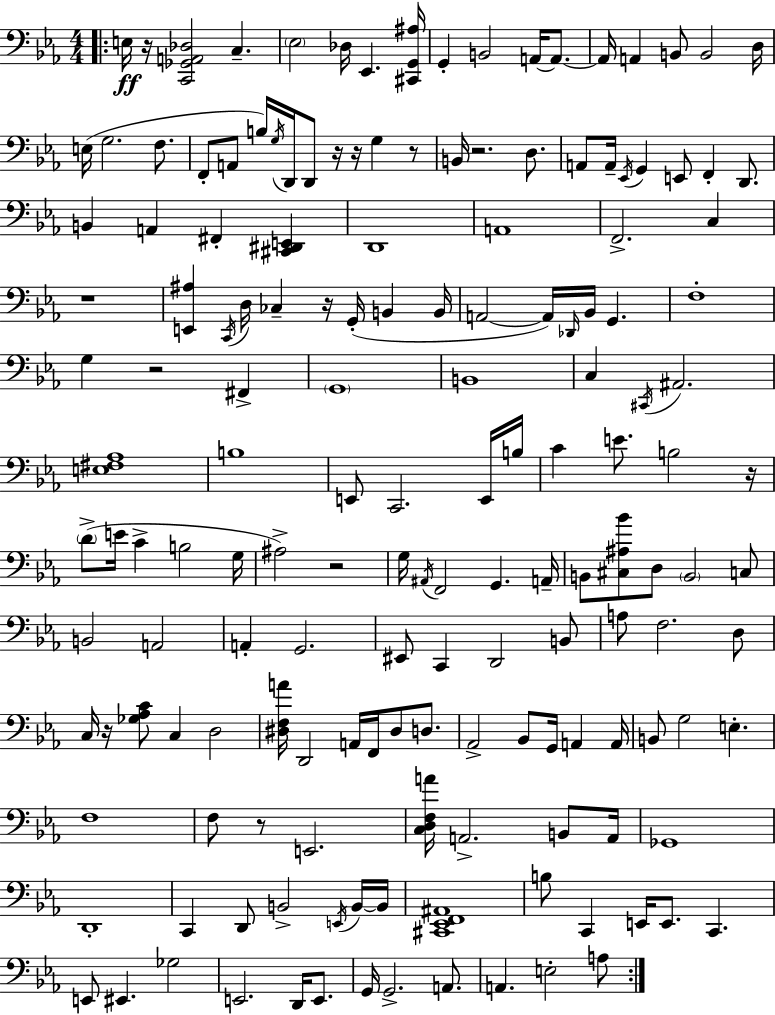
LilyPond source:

{
  \clef bass
  \numericTimeSignature
  \time 4/4
  \key ees \major
  \repeat volta 2 { \bar ".|:" e16\ff r16 <c, ges, a, des>2 c4.-- | \parenthesize ees2 des16 ees,4. <cis, g, ais>16 | g,4-. b,2 a,16~ a,8.~ | a,16 a,4 b,8 b,2 d16 | \break e16( g2. f8. | f,8-. a,8 b16) \acciaccatura { g16 } d,16 d,8 r16 r16 g4 r8 | b,16 r2. d8. | a,8 a,16-- \acciaccatura { ees,16 } g,4 e,8 f,4-. d,8. | \break b,4 a,4 fis,4-. <cis, dis, e,>4 | d,1 | a,1 | f,2.-> c4 | \break r1 | <e, ais>4 \acciaccatura { c,16 } d16 ces4-- r16 g,16-.( b,4 b,16 | a,2~ a,16) \grace { des,16 } bes,16 g,4. | f1-. | \break g4 r2 fis,4-> | \parenthesize g,1 | b,1 | c4 \acciaccatura { cis,16 } ais,2. | \break <e fis aes>1 | b1 | e,8 c,2. e,16 b16 | c'4 e'8. b2 r16 | \break \parenthesize d'8->( e'16 c'4-> b2 g16 | ais2->) r2 | g16 \acciaccatura { ais,16 } f,2 g,4. a,16-- | b,8 <cis ais bes'>8 d8 \parenthesize b,2 c8 | \break b,2 a,2 | a,4-. g,2. | eis,8 c,4 d,2 b,8 | a8 f2. d8 | \break c16 r16 <ges aes c'>8 c4 d2 | <dis f a'>16 d,2 a,16 f,16 dis8 d8. | aes,2-> bes,8 g,16 a,4 a,16 | b,8 g2 e4.-. | \break f1 | f8 r8 e,2. | <c d f a'>16 a,2.-> b,8 a,16 | ges,1 | \break d,1-. | c,4 d,8 b,2-> \acciaccatura { e,16 } b,16~ b,16 | <cis, ees, f, ais,>1 | b8 c,4 e,16 e,8. c,4. | \break e,8 eis,4. ges2 | e,2. d,16 e,8. | g,16 g,2.-> a,8. | a,4. e2-. a8 | \break }
}